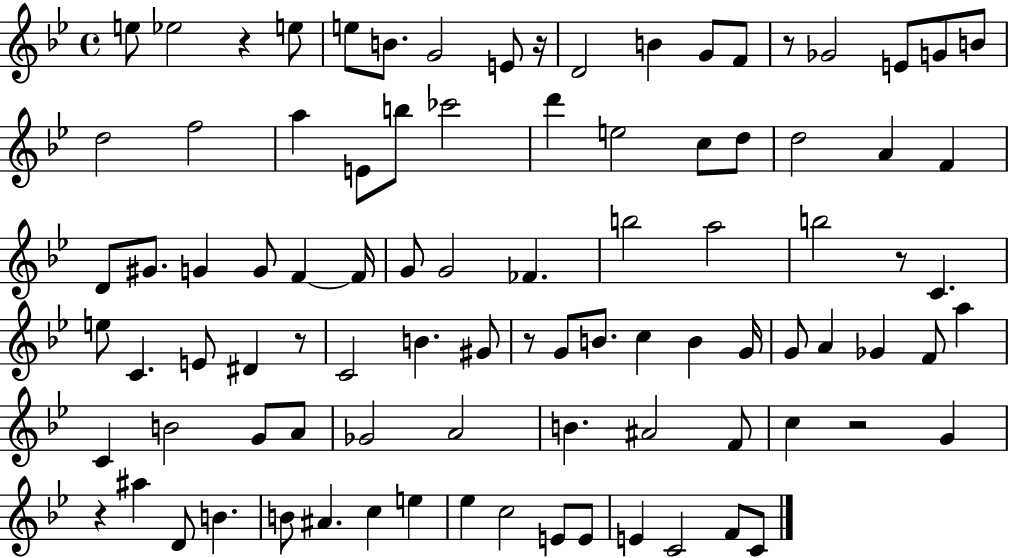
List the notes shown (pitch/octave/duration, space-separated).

E5/e Eb5/h R/q E5/e E5/e B4/e. G4/h E4/e R/s D4/h B4/q G4/e F4/e R/e Gb4/h E4/e G4/e B4/e D5/h F5/h A5/q E4/e B5/e Cb6/h D6/q E5/h C5/e D5/e D5/h A4/q F4/q D4/e G#4/e. G4/q G4/e F4/q F4/s G4/e G4/h Fb4/q. B5/h A5/h B5/h R/e C4/q. E5/e C4/q. E4/e D#4/q R/e C4/h B4/q. G#4/e R/e G4/e B4/e. C5/q B4/q G4/s G4/e A4/q Gb4/q F4/e A5/q C4/q B4/h G4/e A4/e Gb4/h A4/h B4/q. A#4/h F4/e C5/q R/h G4/q R/q A#5/q D4/e B4/q. B4/e A#4/q. C5/q E5/q Eb5/q C5/h E4/e E4/e E4/q C4/h F4/e C4/e